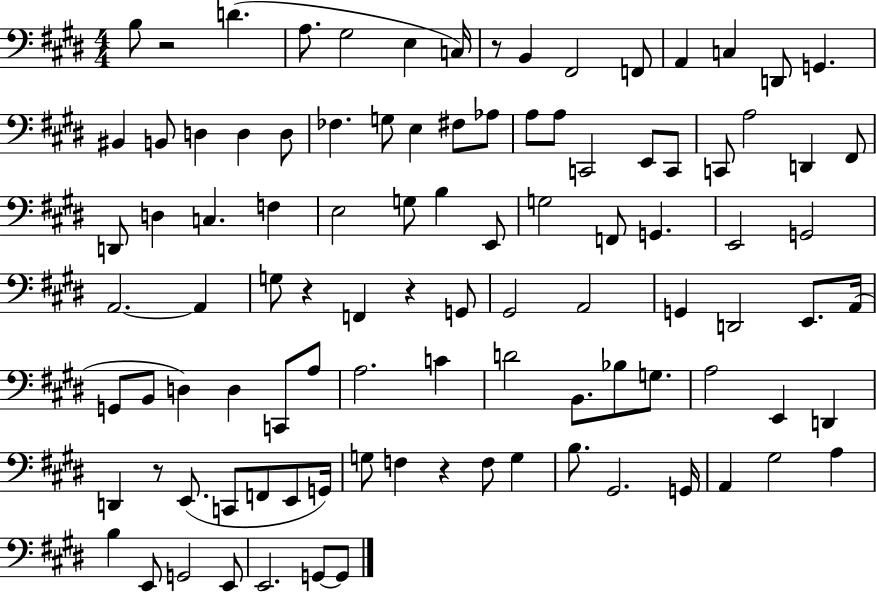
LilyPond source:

{
  \clef bass
  \numericTimeSignature
  \time 4/4
  \key e \major
  b8 r2 d'4.( | a8. gis2 e4 c16) | r8 b,4 fis,2 f,8 | a,4 c4 d,8 g,4. | \break bis,4 b,8 d4 d4 d8 | fes4. g8 e4 fis8 aes8 | a8 a8 c,2 e,8 c,8 | c,8 a2 d,4 fis,8 | \break d,8 d4 c4. f4 | e2 g8 b4 e,8 | g2 f,8 g,4. | e,2 g,2 | \break a,2.~ a,4 | g8 r4 f,4 r4 g,8 | gis,2 a,2 | g,4 d,2 e,8. a,16( | \break g,8 b,8 d4) d4 c,8 a8 | a2. c'4 | d'2 b,8. bes8 g8. | a2 e,4 d,4 | \break d,4 r8 e,8.( c,8 f,8 e,8 g,16) | g8 f4 r4 f8 g4 | b8. gis,2. g,16 | a,4 gis2 a4 | \break b4 e,8 g,2 e,8 | e,2. g,8~ g,8 | \bar "|."
}